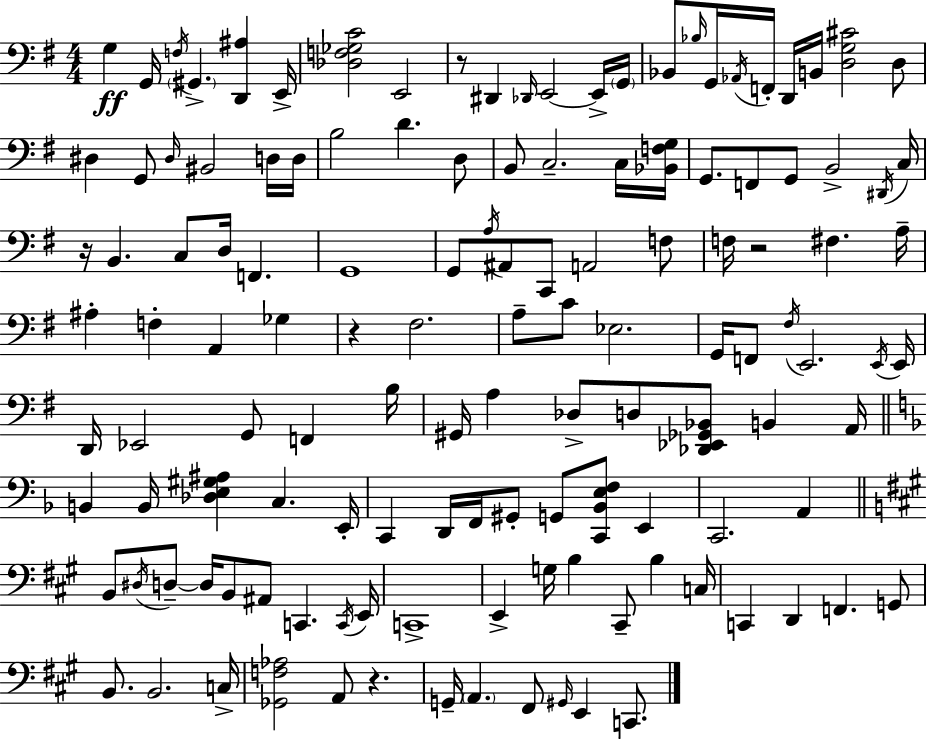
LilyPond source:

{
  \clef bass
  \numericTimeSignature
  \time 4/4
  \key g \major
  g4\ff g,16 \acciaccatura { f16 } \parenthesize gis,4.-> <d, ais>4 e,16-> | <des f ges c'>2 e,2 | r8 dis,4 \grace { des,16 } e,2~ e,16-> \parenthesize g,16 | bes,8 \grace { bes16 } g,16 \acciaccatura { aes,16 } f,16-. d,16 b,16 <d g cis'>2 d8 | \break dis4 g,8 \grace { dis16 } bis,2 d16 d16 | b2 d'4. d8 | b,8 c2.-- c16 <bes, f g>16 | g,8. f,8 g,8 b,2-> \acciaccatura { dis,16 } c16 | \break r16 b,4. c8 d16 f,4. | g,1 | g,8 \acciaccatura { a16 } ais,8 c,8 a,2 f8 | f16 r2 fis4. a16-- | \break ais4-. f4-. a,4 ges4 | r4 fis2. | a8-- c'8 ees2. | g,16 f,8 \acciaccatura { fis16 } e,2. \acciaccatura { e,16 } e,16 | \break d,16 ees,2 g,8 f,4 b16 | gis,16 a4 des8-> d8 <des, ees, ges, bes,>8 b,4 a,16 | \bar "||" \break \key f \major b,4 b,16 <des e gis ais>4 c4. e,16-. | c,4 d,16 f,16 gis,8-. g,8 <c, bes, e f>8 e,4 | c,2. a,4 | \bar "||" \break \key a \major b,8 \acciaccatura { dis16 } d8--~ d16 b,8 ais,8 c,4. \acciaccatura { c,16 } e,16 | c,1-> | e,4-> g16 b4 cis,8-- b4 c16 | c,4 d,4 f,4. g,8 | \break b,8. b,2. c16-> | <ges, f aes>2 a,8 r4. | g,16-- \parenthesize a,4. fis,8 \grace { gis,16 } e,4 c,8. | \bar "|."
}